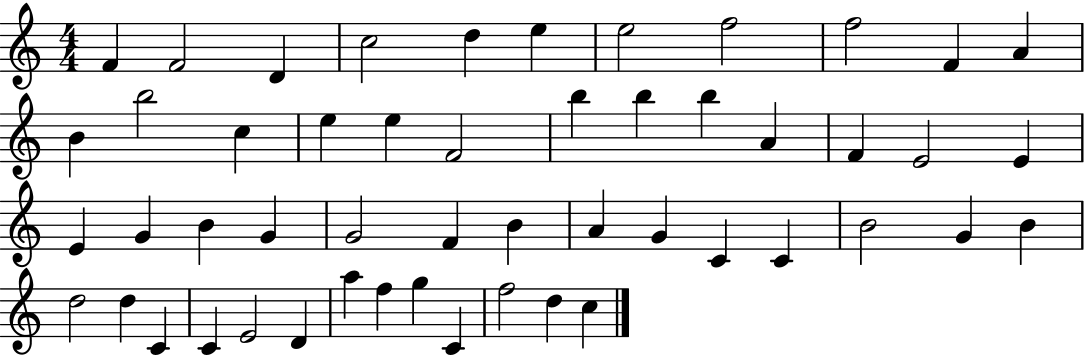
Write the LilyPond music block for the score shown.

{
  \clef treble
  \numericTimeSignature
  \time 4/4
  \key c \major
  f'4 f'2 d'4 | c''2 d''4 e''4 | e''2 f''2 | f''2 f'4 a'4 | \break b'4 b''2 c''4 | e''4 e''4 f'2 | b''4 b''4 b''4 a'4 | f'4 e'2 e'4 | \break e'4 g'4 b'4 g'4 | g'2 f'4 b'4 | a'4 g'4 c'4 c'4 | b'2 g'4 b'4 | \break d''2 d''4 c'4 | c'4 e'2 d'4 | a''4 f''4 g''4 c'4 | f''2 d''4 c''4 | \break \bar "|."
}